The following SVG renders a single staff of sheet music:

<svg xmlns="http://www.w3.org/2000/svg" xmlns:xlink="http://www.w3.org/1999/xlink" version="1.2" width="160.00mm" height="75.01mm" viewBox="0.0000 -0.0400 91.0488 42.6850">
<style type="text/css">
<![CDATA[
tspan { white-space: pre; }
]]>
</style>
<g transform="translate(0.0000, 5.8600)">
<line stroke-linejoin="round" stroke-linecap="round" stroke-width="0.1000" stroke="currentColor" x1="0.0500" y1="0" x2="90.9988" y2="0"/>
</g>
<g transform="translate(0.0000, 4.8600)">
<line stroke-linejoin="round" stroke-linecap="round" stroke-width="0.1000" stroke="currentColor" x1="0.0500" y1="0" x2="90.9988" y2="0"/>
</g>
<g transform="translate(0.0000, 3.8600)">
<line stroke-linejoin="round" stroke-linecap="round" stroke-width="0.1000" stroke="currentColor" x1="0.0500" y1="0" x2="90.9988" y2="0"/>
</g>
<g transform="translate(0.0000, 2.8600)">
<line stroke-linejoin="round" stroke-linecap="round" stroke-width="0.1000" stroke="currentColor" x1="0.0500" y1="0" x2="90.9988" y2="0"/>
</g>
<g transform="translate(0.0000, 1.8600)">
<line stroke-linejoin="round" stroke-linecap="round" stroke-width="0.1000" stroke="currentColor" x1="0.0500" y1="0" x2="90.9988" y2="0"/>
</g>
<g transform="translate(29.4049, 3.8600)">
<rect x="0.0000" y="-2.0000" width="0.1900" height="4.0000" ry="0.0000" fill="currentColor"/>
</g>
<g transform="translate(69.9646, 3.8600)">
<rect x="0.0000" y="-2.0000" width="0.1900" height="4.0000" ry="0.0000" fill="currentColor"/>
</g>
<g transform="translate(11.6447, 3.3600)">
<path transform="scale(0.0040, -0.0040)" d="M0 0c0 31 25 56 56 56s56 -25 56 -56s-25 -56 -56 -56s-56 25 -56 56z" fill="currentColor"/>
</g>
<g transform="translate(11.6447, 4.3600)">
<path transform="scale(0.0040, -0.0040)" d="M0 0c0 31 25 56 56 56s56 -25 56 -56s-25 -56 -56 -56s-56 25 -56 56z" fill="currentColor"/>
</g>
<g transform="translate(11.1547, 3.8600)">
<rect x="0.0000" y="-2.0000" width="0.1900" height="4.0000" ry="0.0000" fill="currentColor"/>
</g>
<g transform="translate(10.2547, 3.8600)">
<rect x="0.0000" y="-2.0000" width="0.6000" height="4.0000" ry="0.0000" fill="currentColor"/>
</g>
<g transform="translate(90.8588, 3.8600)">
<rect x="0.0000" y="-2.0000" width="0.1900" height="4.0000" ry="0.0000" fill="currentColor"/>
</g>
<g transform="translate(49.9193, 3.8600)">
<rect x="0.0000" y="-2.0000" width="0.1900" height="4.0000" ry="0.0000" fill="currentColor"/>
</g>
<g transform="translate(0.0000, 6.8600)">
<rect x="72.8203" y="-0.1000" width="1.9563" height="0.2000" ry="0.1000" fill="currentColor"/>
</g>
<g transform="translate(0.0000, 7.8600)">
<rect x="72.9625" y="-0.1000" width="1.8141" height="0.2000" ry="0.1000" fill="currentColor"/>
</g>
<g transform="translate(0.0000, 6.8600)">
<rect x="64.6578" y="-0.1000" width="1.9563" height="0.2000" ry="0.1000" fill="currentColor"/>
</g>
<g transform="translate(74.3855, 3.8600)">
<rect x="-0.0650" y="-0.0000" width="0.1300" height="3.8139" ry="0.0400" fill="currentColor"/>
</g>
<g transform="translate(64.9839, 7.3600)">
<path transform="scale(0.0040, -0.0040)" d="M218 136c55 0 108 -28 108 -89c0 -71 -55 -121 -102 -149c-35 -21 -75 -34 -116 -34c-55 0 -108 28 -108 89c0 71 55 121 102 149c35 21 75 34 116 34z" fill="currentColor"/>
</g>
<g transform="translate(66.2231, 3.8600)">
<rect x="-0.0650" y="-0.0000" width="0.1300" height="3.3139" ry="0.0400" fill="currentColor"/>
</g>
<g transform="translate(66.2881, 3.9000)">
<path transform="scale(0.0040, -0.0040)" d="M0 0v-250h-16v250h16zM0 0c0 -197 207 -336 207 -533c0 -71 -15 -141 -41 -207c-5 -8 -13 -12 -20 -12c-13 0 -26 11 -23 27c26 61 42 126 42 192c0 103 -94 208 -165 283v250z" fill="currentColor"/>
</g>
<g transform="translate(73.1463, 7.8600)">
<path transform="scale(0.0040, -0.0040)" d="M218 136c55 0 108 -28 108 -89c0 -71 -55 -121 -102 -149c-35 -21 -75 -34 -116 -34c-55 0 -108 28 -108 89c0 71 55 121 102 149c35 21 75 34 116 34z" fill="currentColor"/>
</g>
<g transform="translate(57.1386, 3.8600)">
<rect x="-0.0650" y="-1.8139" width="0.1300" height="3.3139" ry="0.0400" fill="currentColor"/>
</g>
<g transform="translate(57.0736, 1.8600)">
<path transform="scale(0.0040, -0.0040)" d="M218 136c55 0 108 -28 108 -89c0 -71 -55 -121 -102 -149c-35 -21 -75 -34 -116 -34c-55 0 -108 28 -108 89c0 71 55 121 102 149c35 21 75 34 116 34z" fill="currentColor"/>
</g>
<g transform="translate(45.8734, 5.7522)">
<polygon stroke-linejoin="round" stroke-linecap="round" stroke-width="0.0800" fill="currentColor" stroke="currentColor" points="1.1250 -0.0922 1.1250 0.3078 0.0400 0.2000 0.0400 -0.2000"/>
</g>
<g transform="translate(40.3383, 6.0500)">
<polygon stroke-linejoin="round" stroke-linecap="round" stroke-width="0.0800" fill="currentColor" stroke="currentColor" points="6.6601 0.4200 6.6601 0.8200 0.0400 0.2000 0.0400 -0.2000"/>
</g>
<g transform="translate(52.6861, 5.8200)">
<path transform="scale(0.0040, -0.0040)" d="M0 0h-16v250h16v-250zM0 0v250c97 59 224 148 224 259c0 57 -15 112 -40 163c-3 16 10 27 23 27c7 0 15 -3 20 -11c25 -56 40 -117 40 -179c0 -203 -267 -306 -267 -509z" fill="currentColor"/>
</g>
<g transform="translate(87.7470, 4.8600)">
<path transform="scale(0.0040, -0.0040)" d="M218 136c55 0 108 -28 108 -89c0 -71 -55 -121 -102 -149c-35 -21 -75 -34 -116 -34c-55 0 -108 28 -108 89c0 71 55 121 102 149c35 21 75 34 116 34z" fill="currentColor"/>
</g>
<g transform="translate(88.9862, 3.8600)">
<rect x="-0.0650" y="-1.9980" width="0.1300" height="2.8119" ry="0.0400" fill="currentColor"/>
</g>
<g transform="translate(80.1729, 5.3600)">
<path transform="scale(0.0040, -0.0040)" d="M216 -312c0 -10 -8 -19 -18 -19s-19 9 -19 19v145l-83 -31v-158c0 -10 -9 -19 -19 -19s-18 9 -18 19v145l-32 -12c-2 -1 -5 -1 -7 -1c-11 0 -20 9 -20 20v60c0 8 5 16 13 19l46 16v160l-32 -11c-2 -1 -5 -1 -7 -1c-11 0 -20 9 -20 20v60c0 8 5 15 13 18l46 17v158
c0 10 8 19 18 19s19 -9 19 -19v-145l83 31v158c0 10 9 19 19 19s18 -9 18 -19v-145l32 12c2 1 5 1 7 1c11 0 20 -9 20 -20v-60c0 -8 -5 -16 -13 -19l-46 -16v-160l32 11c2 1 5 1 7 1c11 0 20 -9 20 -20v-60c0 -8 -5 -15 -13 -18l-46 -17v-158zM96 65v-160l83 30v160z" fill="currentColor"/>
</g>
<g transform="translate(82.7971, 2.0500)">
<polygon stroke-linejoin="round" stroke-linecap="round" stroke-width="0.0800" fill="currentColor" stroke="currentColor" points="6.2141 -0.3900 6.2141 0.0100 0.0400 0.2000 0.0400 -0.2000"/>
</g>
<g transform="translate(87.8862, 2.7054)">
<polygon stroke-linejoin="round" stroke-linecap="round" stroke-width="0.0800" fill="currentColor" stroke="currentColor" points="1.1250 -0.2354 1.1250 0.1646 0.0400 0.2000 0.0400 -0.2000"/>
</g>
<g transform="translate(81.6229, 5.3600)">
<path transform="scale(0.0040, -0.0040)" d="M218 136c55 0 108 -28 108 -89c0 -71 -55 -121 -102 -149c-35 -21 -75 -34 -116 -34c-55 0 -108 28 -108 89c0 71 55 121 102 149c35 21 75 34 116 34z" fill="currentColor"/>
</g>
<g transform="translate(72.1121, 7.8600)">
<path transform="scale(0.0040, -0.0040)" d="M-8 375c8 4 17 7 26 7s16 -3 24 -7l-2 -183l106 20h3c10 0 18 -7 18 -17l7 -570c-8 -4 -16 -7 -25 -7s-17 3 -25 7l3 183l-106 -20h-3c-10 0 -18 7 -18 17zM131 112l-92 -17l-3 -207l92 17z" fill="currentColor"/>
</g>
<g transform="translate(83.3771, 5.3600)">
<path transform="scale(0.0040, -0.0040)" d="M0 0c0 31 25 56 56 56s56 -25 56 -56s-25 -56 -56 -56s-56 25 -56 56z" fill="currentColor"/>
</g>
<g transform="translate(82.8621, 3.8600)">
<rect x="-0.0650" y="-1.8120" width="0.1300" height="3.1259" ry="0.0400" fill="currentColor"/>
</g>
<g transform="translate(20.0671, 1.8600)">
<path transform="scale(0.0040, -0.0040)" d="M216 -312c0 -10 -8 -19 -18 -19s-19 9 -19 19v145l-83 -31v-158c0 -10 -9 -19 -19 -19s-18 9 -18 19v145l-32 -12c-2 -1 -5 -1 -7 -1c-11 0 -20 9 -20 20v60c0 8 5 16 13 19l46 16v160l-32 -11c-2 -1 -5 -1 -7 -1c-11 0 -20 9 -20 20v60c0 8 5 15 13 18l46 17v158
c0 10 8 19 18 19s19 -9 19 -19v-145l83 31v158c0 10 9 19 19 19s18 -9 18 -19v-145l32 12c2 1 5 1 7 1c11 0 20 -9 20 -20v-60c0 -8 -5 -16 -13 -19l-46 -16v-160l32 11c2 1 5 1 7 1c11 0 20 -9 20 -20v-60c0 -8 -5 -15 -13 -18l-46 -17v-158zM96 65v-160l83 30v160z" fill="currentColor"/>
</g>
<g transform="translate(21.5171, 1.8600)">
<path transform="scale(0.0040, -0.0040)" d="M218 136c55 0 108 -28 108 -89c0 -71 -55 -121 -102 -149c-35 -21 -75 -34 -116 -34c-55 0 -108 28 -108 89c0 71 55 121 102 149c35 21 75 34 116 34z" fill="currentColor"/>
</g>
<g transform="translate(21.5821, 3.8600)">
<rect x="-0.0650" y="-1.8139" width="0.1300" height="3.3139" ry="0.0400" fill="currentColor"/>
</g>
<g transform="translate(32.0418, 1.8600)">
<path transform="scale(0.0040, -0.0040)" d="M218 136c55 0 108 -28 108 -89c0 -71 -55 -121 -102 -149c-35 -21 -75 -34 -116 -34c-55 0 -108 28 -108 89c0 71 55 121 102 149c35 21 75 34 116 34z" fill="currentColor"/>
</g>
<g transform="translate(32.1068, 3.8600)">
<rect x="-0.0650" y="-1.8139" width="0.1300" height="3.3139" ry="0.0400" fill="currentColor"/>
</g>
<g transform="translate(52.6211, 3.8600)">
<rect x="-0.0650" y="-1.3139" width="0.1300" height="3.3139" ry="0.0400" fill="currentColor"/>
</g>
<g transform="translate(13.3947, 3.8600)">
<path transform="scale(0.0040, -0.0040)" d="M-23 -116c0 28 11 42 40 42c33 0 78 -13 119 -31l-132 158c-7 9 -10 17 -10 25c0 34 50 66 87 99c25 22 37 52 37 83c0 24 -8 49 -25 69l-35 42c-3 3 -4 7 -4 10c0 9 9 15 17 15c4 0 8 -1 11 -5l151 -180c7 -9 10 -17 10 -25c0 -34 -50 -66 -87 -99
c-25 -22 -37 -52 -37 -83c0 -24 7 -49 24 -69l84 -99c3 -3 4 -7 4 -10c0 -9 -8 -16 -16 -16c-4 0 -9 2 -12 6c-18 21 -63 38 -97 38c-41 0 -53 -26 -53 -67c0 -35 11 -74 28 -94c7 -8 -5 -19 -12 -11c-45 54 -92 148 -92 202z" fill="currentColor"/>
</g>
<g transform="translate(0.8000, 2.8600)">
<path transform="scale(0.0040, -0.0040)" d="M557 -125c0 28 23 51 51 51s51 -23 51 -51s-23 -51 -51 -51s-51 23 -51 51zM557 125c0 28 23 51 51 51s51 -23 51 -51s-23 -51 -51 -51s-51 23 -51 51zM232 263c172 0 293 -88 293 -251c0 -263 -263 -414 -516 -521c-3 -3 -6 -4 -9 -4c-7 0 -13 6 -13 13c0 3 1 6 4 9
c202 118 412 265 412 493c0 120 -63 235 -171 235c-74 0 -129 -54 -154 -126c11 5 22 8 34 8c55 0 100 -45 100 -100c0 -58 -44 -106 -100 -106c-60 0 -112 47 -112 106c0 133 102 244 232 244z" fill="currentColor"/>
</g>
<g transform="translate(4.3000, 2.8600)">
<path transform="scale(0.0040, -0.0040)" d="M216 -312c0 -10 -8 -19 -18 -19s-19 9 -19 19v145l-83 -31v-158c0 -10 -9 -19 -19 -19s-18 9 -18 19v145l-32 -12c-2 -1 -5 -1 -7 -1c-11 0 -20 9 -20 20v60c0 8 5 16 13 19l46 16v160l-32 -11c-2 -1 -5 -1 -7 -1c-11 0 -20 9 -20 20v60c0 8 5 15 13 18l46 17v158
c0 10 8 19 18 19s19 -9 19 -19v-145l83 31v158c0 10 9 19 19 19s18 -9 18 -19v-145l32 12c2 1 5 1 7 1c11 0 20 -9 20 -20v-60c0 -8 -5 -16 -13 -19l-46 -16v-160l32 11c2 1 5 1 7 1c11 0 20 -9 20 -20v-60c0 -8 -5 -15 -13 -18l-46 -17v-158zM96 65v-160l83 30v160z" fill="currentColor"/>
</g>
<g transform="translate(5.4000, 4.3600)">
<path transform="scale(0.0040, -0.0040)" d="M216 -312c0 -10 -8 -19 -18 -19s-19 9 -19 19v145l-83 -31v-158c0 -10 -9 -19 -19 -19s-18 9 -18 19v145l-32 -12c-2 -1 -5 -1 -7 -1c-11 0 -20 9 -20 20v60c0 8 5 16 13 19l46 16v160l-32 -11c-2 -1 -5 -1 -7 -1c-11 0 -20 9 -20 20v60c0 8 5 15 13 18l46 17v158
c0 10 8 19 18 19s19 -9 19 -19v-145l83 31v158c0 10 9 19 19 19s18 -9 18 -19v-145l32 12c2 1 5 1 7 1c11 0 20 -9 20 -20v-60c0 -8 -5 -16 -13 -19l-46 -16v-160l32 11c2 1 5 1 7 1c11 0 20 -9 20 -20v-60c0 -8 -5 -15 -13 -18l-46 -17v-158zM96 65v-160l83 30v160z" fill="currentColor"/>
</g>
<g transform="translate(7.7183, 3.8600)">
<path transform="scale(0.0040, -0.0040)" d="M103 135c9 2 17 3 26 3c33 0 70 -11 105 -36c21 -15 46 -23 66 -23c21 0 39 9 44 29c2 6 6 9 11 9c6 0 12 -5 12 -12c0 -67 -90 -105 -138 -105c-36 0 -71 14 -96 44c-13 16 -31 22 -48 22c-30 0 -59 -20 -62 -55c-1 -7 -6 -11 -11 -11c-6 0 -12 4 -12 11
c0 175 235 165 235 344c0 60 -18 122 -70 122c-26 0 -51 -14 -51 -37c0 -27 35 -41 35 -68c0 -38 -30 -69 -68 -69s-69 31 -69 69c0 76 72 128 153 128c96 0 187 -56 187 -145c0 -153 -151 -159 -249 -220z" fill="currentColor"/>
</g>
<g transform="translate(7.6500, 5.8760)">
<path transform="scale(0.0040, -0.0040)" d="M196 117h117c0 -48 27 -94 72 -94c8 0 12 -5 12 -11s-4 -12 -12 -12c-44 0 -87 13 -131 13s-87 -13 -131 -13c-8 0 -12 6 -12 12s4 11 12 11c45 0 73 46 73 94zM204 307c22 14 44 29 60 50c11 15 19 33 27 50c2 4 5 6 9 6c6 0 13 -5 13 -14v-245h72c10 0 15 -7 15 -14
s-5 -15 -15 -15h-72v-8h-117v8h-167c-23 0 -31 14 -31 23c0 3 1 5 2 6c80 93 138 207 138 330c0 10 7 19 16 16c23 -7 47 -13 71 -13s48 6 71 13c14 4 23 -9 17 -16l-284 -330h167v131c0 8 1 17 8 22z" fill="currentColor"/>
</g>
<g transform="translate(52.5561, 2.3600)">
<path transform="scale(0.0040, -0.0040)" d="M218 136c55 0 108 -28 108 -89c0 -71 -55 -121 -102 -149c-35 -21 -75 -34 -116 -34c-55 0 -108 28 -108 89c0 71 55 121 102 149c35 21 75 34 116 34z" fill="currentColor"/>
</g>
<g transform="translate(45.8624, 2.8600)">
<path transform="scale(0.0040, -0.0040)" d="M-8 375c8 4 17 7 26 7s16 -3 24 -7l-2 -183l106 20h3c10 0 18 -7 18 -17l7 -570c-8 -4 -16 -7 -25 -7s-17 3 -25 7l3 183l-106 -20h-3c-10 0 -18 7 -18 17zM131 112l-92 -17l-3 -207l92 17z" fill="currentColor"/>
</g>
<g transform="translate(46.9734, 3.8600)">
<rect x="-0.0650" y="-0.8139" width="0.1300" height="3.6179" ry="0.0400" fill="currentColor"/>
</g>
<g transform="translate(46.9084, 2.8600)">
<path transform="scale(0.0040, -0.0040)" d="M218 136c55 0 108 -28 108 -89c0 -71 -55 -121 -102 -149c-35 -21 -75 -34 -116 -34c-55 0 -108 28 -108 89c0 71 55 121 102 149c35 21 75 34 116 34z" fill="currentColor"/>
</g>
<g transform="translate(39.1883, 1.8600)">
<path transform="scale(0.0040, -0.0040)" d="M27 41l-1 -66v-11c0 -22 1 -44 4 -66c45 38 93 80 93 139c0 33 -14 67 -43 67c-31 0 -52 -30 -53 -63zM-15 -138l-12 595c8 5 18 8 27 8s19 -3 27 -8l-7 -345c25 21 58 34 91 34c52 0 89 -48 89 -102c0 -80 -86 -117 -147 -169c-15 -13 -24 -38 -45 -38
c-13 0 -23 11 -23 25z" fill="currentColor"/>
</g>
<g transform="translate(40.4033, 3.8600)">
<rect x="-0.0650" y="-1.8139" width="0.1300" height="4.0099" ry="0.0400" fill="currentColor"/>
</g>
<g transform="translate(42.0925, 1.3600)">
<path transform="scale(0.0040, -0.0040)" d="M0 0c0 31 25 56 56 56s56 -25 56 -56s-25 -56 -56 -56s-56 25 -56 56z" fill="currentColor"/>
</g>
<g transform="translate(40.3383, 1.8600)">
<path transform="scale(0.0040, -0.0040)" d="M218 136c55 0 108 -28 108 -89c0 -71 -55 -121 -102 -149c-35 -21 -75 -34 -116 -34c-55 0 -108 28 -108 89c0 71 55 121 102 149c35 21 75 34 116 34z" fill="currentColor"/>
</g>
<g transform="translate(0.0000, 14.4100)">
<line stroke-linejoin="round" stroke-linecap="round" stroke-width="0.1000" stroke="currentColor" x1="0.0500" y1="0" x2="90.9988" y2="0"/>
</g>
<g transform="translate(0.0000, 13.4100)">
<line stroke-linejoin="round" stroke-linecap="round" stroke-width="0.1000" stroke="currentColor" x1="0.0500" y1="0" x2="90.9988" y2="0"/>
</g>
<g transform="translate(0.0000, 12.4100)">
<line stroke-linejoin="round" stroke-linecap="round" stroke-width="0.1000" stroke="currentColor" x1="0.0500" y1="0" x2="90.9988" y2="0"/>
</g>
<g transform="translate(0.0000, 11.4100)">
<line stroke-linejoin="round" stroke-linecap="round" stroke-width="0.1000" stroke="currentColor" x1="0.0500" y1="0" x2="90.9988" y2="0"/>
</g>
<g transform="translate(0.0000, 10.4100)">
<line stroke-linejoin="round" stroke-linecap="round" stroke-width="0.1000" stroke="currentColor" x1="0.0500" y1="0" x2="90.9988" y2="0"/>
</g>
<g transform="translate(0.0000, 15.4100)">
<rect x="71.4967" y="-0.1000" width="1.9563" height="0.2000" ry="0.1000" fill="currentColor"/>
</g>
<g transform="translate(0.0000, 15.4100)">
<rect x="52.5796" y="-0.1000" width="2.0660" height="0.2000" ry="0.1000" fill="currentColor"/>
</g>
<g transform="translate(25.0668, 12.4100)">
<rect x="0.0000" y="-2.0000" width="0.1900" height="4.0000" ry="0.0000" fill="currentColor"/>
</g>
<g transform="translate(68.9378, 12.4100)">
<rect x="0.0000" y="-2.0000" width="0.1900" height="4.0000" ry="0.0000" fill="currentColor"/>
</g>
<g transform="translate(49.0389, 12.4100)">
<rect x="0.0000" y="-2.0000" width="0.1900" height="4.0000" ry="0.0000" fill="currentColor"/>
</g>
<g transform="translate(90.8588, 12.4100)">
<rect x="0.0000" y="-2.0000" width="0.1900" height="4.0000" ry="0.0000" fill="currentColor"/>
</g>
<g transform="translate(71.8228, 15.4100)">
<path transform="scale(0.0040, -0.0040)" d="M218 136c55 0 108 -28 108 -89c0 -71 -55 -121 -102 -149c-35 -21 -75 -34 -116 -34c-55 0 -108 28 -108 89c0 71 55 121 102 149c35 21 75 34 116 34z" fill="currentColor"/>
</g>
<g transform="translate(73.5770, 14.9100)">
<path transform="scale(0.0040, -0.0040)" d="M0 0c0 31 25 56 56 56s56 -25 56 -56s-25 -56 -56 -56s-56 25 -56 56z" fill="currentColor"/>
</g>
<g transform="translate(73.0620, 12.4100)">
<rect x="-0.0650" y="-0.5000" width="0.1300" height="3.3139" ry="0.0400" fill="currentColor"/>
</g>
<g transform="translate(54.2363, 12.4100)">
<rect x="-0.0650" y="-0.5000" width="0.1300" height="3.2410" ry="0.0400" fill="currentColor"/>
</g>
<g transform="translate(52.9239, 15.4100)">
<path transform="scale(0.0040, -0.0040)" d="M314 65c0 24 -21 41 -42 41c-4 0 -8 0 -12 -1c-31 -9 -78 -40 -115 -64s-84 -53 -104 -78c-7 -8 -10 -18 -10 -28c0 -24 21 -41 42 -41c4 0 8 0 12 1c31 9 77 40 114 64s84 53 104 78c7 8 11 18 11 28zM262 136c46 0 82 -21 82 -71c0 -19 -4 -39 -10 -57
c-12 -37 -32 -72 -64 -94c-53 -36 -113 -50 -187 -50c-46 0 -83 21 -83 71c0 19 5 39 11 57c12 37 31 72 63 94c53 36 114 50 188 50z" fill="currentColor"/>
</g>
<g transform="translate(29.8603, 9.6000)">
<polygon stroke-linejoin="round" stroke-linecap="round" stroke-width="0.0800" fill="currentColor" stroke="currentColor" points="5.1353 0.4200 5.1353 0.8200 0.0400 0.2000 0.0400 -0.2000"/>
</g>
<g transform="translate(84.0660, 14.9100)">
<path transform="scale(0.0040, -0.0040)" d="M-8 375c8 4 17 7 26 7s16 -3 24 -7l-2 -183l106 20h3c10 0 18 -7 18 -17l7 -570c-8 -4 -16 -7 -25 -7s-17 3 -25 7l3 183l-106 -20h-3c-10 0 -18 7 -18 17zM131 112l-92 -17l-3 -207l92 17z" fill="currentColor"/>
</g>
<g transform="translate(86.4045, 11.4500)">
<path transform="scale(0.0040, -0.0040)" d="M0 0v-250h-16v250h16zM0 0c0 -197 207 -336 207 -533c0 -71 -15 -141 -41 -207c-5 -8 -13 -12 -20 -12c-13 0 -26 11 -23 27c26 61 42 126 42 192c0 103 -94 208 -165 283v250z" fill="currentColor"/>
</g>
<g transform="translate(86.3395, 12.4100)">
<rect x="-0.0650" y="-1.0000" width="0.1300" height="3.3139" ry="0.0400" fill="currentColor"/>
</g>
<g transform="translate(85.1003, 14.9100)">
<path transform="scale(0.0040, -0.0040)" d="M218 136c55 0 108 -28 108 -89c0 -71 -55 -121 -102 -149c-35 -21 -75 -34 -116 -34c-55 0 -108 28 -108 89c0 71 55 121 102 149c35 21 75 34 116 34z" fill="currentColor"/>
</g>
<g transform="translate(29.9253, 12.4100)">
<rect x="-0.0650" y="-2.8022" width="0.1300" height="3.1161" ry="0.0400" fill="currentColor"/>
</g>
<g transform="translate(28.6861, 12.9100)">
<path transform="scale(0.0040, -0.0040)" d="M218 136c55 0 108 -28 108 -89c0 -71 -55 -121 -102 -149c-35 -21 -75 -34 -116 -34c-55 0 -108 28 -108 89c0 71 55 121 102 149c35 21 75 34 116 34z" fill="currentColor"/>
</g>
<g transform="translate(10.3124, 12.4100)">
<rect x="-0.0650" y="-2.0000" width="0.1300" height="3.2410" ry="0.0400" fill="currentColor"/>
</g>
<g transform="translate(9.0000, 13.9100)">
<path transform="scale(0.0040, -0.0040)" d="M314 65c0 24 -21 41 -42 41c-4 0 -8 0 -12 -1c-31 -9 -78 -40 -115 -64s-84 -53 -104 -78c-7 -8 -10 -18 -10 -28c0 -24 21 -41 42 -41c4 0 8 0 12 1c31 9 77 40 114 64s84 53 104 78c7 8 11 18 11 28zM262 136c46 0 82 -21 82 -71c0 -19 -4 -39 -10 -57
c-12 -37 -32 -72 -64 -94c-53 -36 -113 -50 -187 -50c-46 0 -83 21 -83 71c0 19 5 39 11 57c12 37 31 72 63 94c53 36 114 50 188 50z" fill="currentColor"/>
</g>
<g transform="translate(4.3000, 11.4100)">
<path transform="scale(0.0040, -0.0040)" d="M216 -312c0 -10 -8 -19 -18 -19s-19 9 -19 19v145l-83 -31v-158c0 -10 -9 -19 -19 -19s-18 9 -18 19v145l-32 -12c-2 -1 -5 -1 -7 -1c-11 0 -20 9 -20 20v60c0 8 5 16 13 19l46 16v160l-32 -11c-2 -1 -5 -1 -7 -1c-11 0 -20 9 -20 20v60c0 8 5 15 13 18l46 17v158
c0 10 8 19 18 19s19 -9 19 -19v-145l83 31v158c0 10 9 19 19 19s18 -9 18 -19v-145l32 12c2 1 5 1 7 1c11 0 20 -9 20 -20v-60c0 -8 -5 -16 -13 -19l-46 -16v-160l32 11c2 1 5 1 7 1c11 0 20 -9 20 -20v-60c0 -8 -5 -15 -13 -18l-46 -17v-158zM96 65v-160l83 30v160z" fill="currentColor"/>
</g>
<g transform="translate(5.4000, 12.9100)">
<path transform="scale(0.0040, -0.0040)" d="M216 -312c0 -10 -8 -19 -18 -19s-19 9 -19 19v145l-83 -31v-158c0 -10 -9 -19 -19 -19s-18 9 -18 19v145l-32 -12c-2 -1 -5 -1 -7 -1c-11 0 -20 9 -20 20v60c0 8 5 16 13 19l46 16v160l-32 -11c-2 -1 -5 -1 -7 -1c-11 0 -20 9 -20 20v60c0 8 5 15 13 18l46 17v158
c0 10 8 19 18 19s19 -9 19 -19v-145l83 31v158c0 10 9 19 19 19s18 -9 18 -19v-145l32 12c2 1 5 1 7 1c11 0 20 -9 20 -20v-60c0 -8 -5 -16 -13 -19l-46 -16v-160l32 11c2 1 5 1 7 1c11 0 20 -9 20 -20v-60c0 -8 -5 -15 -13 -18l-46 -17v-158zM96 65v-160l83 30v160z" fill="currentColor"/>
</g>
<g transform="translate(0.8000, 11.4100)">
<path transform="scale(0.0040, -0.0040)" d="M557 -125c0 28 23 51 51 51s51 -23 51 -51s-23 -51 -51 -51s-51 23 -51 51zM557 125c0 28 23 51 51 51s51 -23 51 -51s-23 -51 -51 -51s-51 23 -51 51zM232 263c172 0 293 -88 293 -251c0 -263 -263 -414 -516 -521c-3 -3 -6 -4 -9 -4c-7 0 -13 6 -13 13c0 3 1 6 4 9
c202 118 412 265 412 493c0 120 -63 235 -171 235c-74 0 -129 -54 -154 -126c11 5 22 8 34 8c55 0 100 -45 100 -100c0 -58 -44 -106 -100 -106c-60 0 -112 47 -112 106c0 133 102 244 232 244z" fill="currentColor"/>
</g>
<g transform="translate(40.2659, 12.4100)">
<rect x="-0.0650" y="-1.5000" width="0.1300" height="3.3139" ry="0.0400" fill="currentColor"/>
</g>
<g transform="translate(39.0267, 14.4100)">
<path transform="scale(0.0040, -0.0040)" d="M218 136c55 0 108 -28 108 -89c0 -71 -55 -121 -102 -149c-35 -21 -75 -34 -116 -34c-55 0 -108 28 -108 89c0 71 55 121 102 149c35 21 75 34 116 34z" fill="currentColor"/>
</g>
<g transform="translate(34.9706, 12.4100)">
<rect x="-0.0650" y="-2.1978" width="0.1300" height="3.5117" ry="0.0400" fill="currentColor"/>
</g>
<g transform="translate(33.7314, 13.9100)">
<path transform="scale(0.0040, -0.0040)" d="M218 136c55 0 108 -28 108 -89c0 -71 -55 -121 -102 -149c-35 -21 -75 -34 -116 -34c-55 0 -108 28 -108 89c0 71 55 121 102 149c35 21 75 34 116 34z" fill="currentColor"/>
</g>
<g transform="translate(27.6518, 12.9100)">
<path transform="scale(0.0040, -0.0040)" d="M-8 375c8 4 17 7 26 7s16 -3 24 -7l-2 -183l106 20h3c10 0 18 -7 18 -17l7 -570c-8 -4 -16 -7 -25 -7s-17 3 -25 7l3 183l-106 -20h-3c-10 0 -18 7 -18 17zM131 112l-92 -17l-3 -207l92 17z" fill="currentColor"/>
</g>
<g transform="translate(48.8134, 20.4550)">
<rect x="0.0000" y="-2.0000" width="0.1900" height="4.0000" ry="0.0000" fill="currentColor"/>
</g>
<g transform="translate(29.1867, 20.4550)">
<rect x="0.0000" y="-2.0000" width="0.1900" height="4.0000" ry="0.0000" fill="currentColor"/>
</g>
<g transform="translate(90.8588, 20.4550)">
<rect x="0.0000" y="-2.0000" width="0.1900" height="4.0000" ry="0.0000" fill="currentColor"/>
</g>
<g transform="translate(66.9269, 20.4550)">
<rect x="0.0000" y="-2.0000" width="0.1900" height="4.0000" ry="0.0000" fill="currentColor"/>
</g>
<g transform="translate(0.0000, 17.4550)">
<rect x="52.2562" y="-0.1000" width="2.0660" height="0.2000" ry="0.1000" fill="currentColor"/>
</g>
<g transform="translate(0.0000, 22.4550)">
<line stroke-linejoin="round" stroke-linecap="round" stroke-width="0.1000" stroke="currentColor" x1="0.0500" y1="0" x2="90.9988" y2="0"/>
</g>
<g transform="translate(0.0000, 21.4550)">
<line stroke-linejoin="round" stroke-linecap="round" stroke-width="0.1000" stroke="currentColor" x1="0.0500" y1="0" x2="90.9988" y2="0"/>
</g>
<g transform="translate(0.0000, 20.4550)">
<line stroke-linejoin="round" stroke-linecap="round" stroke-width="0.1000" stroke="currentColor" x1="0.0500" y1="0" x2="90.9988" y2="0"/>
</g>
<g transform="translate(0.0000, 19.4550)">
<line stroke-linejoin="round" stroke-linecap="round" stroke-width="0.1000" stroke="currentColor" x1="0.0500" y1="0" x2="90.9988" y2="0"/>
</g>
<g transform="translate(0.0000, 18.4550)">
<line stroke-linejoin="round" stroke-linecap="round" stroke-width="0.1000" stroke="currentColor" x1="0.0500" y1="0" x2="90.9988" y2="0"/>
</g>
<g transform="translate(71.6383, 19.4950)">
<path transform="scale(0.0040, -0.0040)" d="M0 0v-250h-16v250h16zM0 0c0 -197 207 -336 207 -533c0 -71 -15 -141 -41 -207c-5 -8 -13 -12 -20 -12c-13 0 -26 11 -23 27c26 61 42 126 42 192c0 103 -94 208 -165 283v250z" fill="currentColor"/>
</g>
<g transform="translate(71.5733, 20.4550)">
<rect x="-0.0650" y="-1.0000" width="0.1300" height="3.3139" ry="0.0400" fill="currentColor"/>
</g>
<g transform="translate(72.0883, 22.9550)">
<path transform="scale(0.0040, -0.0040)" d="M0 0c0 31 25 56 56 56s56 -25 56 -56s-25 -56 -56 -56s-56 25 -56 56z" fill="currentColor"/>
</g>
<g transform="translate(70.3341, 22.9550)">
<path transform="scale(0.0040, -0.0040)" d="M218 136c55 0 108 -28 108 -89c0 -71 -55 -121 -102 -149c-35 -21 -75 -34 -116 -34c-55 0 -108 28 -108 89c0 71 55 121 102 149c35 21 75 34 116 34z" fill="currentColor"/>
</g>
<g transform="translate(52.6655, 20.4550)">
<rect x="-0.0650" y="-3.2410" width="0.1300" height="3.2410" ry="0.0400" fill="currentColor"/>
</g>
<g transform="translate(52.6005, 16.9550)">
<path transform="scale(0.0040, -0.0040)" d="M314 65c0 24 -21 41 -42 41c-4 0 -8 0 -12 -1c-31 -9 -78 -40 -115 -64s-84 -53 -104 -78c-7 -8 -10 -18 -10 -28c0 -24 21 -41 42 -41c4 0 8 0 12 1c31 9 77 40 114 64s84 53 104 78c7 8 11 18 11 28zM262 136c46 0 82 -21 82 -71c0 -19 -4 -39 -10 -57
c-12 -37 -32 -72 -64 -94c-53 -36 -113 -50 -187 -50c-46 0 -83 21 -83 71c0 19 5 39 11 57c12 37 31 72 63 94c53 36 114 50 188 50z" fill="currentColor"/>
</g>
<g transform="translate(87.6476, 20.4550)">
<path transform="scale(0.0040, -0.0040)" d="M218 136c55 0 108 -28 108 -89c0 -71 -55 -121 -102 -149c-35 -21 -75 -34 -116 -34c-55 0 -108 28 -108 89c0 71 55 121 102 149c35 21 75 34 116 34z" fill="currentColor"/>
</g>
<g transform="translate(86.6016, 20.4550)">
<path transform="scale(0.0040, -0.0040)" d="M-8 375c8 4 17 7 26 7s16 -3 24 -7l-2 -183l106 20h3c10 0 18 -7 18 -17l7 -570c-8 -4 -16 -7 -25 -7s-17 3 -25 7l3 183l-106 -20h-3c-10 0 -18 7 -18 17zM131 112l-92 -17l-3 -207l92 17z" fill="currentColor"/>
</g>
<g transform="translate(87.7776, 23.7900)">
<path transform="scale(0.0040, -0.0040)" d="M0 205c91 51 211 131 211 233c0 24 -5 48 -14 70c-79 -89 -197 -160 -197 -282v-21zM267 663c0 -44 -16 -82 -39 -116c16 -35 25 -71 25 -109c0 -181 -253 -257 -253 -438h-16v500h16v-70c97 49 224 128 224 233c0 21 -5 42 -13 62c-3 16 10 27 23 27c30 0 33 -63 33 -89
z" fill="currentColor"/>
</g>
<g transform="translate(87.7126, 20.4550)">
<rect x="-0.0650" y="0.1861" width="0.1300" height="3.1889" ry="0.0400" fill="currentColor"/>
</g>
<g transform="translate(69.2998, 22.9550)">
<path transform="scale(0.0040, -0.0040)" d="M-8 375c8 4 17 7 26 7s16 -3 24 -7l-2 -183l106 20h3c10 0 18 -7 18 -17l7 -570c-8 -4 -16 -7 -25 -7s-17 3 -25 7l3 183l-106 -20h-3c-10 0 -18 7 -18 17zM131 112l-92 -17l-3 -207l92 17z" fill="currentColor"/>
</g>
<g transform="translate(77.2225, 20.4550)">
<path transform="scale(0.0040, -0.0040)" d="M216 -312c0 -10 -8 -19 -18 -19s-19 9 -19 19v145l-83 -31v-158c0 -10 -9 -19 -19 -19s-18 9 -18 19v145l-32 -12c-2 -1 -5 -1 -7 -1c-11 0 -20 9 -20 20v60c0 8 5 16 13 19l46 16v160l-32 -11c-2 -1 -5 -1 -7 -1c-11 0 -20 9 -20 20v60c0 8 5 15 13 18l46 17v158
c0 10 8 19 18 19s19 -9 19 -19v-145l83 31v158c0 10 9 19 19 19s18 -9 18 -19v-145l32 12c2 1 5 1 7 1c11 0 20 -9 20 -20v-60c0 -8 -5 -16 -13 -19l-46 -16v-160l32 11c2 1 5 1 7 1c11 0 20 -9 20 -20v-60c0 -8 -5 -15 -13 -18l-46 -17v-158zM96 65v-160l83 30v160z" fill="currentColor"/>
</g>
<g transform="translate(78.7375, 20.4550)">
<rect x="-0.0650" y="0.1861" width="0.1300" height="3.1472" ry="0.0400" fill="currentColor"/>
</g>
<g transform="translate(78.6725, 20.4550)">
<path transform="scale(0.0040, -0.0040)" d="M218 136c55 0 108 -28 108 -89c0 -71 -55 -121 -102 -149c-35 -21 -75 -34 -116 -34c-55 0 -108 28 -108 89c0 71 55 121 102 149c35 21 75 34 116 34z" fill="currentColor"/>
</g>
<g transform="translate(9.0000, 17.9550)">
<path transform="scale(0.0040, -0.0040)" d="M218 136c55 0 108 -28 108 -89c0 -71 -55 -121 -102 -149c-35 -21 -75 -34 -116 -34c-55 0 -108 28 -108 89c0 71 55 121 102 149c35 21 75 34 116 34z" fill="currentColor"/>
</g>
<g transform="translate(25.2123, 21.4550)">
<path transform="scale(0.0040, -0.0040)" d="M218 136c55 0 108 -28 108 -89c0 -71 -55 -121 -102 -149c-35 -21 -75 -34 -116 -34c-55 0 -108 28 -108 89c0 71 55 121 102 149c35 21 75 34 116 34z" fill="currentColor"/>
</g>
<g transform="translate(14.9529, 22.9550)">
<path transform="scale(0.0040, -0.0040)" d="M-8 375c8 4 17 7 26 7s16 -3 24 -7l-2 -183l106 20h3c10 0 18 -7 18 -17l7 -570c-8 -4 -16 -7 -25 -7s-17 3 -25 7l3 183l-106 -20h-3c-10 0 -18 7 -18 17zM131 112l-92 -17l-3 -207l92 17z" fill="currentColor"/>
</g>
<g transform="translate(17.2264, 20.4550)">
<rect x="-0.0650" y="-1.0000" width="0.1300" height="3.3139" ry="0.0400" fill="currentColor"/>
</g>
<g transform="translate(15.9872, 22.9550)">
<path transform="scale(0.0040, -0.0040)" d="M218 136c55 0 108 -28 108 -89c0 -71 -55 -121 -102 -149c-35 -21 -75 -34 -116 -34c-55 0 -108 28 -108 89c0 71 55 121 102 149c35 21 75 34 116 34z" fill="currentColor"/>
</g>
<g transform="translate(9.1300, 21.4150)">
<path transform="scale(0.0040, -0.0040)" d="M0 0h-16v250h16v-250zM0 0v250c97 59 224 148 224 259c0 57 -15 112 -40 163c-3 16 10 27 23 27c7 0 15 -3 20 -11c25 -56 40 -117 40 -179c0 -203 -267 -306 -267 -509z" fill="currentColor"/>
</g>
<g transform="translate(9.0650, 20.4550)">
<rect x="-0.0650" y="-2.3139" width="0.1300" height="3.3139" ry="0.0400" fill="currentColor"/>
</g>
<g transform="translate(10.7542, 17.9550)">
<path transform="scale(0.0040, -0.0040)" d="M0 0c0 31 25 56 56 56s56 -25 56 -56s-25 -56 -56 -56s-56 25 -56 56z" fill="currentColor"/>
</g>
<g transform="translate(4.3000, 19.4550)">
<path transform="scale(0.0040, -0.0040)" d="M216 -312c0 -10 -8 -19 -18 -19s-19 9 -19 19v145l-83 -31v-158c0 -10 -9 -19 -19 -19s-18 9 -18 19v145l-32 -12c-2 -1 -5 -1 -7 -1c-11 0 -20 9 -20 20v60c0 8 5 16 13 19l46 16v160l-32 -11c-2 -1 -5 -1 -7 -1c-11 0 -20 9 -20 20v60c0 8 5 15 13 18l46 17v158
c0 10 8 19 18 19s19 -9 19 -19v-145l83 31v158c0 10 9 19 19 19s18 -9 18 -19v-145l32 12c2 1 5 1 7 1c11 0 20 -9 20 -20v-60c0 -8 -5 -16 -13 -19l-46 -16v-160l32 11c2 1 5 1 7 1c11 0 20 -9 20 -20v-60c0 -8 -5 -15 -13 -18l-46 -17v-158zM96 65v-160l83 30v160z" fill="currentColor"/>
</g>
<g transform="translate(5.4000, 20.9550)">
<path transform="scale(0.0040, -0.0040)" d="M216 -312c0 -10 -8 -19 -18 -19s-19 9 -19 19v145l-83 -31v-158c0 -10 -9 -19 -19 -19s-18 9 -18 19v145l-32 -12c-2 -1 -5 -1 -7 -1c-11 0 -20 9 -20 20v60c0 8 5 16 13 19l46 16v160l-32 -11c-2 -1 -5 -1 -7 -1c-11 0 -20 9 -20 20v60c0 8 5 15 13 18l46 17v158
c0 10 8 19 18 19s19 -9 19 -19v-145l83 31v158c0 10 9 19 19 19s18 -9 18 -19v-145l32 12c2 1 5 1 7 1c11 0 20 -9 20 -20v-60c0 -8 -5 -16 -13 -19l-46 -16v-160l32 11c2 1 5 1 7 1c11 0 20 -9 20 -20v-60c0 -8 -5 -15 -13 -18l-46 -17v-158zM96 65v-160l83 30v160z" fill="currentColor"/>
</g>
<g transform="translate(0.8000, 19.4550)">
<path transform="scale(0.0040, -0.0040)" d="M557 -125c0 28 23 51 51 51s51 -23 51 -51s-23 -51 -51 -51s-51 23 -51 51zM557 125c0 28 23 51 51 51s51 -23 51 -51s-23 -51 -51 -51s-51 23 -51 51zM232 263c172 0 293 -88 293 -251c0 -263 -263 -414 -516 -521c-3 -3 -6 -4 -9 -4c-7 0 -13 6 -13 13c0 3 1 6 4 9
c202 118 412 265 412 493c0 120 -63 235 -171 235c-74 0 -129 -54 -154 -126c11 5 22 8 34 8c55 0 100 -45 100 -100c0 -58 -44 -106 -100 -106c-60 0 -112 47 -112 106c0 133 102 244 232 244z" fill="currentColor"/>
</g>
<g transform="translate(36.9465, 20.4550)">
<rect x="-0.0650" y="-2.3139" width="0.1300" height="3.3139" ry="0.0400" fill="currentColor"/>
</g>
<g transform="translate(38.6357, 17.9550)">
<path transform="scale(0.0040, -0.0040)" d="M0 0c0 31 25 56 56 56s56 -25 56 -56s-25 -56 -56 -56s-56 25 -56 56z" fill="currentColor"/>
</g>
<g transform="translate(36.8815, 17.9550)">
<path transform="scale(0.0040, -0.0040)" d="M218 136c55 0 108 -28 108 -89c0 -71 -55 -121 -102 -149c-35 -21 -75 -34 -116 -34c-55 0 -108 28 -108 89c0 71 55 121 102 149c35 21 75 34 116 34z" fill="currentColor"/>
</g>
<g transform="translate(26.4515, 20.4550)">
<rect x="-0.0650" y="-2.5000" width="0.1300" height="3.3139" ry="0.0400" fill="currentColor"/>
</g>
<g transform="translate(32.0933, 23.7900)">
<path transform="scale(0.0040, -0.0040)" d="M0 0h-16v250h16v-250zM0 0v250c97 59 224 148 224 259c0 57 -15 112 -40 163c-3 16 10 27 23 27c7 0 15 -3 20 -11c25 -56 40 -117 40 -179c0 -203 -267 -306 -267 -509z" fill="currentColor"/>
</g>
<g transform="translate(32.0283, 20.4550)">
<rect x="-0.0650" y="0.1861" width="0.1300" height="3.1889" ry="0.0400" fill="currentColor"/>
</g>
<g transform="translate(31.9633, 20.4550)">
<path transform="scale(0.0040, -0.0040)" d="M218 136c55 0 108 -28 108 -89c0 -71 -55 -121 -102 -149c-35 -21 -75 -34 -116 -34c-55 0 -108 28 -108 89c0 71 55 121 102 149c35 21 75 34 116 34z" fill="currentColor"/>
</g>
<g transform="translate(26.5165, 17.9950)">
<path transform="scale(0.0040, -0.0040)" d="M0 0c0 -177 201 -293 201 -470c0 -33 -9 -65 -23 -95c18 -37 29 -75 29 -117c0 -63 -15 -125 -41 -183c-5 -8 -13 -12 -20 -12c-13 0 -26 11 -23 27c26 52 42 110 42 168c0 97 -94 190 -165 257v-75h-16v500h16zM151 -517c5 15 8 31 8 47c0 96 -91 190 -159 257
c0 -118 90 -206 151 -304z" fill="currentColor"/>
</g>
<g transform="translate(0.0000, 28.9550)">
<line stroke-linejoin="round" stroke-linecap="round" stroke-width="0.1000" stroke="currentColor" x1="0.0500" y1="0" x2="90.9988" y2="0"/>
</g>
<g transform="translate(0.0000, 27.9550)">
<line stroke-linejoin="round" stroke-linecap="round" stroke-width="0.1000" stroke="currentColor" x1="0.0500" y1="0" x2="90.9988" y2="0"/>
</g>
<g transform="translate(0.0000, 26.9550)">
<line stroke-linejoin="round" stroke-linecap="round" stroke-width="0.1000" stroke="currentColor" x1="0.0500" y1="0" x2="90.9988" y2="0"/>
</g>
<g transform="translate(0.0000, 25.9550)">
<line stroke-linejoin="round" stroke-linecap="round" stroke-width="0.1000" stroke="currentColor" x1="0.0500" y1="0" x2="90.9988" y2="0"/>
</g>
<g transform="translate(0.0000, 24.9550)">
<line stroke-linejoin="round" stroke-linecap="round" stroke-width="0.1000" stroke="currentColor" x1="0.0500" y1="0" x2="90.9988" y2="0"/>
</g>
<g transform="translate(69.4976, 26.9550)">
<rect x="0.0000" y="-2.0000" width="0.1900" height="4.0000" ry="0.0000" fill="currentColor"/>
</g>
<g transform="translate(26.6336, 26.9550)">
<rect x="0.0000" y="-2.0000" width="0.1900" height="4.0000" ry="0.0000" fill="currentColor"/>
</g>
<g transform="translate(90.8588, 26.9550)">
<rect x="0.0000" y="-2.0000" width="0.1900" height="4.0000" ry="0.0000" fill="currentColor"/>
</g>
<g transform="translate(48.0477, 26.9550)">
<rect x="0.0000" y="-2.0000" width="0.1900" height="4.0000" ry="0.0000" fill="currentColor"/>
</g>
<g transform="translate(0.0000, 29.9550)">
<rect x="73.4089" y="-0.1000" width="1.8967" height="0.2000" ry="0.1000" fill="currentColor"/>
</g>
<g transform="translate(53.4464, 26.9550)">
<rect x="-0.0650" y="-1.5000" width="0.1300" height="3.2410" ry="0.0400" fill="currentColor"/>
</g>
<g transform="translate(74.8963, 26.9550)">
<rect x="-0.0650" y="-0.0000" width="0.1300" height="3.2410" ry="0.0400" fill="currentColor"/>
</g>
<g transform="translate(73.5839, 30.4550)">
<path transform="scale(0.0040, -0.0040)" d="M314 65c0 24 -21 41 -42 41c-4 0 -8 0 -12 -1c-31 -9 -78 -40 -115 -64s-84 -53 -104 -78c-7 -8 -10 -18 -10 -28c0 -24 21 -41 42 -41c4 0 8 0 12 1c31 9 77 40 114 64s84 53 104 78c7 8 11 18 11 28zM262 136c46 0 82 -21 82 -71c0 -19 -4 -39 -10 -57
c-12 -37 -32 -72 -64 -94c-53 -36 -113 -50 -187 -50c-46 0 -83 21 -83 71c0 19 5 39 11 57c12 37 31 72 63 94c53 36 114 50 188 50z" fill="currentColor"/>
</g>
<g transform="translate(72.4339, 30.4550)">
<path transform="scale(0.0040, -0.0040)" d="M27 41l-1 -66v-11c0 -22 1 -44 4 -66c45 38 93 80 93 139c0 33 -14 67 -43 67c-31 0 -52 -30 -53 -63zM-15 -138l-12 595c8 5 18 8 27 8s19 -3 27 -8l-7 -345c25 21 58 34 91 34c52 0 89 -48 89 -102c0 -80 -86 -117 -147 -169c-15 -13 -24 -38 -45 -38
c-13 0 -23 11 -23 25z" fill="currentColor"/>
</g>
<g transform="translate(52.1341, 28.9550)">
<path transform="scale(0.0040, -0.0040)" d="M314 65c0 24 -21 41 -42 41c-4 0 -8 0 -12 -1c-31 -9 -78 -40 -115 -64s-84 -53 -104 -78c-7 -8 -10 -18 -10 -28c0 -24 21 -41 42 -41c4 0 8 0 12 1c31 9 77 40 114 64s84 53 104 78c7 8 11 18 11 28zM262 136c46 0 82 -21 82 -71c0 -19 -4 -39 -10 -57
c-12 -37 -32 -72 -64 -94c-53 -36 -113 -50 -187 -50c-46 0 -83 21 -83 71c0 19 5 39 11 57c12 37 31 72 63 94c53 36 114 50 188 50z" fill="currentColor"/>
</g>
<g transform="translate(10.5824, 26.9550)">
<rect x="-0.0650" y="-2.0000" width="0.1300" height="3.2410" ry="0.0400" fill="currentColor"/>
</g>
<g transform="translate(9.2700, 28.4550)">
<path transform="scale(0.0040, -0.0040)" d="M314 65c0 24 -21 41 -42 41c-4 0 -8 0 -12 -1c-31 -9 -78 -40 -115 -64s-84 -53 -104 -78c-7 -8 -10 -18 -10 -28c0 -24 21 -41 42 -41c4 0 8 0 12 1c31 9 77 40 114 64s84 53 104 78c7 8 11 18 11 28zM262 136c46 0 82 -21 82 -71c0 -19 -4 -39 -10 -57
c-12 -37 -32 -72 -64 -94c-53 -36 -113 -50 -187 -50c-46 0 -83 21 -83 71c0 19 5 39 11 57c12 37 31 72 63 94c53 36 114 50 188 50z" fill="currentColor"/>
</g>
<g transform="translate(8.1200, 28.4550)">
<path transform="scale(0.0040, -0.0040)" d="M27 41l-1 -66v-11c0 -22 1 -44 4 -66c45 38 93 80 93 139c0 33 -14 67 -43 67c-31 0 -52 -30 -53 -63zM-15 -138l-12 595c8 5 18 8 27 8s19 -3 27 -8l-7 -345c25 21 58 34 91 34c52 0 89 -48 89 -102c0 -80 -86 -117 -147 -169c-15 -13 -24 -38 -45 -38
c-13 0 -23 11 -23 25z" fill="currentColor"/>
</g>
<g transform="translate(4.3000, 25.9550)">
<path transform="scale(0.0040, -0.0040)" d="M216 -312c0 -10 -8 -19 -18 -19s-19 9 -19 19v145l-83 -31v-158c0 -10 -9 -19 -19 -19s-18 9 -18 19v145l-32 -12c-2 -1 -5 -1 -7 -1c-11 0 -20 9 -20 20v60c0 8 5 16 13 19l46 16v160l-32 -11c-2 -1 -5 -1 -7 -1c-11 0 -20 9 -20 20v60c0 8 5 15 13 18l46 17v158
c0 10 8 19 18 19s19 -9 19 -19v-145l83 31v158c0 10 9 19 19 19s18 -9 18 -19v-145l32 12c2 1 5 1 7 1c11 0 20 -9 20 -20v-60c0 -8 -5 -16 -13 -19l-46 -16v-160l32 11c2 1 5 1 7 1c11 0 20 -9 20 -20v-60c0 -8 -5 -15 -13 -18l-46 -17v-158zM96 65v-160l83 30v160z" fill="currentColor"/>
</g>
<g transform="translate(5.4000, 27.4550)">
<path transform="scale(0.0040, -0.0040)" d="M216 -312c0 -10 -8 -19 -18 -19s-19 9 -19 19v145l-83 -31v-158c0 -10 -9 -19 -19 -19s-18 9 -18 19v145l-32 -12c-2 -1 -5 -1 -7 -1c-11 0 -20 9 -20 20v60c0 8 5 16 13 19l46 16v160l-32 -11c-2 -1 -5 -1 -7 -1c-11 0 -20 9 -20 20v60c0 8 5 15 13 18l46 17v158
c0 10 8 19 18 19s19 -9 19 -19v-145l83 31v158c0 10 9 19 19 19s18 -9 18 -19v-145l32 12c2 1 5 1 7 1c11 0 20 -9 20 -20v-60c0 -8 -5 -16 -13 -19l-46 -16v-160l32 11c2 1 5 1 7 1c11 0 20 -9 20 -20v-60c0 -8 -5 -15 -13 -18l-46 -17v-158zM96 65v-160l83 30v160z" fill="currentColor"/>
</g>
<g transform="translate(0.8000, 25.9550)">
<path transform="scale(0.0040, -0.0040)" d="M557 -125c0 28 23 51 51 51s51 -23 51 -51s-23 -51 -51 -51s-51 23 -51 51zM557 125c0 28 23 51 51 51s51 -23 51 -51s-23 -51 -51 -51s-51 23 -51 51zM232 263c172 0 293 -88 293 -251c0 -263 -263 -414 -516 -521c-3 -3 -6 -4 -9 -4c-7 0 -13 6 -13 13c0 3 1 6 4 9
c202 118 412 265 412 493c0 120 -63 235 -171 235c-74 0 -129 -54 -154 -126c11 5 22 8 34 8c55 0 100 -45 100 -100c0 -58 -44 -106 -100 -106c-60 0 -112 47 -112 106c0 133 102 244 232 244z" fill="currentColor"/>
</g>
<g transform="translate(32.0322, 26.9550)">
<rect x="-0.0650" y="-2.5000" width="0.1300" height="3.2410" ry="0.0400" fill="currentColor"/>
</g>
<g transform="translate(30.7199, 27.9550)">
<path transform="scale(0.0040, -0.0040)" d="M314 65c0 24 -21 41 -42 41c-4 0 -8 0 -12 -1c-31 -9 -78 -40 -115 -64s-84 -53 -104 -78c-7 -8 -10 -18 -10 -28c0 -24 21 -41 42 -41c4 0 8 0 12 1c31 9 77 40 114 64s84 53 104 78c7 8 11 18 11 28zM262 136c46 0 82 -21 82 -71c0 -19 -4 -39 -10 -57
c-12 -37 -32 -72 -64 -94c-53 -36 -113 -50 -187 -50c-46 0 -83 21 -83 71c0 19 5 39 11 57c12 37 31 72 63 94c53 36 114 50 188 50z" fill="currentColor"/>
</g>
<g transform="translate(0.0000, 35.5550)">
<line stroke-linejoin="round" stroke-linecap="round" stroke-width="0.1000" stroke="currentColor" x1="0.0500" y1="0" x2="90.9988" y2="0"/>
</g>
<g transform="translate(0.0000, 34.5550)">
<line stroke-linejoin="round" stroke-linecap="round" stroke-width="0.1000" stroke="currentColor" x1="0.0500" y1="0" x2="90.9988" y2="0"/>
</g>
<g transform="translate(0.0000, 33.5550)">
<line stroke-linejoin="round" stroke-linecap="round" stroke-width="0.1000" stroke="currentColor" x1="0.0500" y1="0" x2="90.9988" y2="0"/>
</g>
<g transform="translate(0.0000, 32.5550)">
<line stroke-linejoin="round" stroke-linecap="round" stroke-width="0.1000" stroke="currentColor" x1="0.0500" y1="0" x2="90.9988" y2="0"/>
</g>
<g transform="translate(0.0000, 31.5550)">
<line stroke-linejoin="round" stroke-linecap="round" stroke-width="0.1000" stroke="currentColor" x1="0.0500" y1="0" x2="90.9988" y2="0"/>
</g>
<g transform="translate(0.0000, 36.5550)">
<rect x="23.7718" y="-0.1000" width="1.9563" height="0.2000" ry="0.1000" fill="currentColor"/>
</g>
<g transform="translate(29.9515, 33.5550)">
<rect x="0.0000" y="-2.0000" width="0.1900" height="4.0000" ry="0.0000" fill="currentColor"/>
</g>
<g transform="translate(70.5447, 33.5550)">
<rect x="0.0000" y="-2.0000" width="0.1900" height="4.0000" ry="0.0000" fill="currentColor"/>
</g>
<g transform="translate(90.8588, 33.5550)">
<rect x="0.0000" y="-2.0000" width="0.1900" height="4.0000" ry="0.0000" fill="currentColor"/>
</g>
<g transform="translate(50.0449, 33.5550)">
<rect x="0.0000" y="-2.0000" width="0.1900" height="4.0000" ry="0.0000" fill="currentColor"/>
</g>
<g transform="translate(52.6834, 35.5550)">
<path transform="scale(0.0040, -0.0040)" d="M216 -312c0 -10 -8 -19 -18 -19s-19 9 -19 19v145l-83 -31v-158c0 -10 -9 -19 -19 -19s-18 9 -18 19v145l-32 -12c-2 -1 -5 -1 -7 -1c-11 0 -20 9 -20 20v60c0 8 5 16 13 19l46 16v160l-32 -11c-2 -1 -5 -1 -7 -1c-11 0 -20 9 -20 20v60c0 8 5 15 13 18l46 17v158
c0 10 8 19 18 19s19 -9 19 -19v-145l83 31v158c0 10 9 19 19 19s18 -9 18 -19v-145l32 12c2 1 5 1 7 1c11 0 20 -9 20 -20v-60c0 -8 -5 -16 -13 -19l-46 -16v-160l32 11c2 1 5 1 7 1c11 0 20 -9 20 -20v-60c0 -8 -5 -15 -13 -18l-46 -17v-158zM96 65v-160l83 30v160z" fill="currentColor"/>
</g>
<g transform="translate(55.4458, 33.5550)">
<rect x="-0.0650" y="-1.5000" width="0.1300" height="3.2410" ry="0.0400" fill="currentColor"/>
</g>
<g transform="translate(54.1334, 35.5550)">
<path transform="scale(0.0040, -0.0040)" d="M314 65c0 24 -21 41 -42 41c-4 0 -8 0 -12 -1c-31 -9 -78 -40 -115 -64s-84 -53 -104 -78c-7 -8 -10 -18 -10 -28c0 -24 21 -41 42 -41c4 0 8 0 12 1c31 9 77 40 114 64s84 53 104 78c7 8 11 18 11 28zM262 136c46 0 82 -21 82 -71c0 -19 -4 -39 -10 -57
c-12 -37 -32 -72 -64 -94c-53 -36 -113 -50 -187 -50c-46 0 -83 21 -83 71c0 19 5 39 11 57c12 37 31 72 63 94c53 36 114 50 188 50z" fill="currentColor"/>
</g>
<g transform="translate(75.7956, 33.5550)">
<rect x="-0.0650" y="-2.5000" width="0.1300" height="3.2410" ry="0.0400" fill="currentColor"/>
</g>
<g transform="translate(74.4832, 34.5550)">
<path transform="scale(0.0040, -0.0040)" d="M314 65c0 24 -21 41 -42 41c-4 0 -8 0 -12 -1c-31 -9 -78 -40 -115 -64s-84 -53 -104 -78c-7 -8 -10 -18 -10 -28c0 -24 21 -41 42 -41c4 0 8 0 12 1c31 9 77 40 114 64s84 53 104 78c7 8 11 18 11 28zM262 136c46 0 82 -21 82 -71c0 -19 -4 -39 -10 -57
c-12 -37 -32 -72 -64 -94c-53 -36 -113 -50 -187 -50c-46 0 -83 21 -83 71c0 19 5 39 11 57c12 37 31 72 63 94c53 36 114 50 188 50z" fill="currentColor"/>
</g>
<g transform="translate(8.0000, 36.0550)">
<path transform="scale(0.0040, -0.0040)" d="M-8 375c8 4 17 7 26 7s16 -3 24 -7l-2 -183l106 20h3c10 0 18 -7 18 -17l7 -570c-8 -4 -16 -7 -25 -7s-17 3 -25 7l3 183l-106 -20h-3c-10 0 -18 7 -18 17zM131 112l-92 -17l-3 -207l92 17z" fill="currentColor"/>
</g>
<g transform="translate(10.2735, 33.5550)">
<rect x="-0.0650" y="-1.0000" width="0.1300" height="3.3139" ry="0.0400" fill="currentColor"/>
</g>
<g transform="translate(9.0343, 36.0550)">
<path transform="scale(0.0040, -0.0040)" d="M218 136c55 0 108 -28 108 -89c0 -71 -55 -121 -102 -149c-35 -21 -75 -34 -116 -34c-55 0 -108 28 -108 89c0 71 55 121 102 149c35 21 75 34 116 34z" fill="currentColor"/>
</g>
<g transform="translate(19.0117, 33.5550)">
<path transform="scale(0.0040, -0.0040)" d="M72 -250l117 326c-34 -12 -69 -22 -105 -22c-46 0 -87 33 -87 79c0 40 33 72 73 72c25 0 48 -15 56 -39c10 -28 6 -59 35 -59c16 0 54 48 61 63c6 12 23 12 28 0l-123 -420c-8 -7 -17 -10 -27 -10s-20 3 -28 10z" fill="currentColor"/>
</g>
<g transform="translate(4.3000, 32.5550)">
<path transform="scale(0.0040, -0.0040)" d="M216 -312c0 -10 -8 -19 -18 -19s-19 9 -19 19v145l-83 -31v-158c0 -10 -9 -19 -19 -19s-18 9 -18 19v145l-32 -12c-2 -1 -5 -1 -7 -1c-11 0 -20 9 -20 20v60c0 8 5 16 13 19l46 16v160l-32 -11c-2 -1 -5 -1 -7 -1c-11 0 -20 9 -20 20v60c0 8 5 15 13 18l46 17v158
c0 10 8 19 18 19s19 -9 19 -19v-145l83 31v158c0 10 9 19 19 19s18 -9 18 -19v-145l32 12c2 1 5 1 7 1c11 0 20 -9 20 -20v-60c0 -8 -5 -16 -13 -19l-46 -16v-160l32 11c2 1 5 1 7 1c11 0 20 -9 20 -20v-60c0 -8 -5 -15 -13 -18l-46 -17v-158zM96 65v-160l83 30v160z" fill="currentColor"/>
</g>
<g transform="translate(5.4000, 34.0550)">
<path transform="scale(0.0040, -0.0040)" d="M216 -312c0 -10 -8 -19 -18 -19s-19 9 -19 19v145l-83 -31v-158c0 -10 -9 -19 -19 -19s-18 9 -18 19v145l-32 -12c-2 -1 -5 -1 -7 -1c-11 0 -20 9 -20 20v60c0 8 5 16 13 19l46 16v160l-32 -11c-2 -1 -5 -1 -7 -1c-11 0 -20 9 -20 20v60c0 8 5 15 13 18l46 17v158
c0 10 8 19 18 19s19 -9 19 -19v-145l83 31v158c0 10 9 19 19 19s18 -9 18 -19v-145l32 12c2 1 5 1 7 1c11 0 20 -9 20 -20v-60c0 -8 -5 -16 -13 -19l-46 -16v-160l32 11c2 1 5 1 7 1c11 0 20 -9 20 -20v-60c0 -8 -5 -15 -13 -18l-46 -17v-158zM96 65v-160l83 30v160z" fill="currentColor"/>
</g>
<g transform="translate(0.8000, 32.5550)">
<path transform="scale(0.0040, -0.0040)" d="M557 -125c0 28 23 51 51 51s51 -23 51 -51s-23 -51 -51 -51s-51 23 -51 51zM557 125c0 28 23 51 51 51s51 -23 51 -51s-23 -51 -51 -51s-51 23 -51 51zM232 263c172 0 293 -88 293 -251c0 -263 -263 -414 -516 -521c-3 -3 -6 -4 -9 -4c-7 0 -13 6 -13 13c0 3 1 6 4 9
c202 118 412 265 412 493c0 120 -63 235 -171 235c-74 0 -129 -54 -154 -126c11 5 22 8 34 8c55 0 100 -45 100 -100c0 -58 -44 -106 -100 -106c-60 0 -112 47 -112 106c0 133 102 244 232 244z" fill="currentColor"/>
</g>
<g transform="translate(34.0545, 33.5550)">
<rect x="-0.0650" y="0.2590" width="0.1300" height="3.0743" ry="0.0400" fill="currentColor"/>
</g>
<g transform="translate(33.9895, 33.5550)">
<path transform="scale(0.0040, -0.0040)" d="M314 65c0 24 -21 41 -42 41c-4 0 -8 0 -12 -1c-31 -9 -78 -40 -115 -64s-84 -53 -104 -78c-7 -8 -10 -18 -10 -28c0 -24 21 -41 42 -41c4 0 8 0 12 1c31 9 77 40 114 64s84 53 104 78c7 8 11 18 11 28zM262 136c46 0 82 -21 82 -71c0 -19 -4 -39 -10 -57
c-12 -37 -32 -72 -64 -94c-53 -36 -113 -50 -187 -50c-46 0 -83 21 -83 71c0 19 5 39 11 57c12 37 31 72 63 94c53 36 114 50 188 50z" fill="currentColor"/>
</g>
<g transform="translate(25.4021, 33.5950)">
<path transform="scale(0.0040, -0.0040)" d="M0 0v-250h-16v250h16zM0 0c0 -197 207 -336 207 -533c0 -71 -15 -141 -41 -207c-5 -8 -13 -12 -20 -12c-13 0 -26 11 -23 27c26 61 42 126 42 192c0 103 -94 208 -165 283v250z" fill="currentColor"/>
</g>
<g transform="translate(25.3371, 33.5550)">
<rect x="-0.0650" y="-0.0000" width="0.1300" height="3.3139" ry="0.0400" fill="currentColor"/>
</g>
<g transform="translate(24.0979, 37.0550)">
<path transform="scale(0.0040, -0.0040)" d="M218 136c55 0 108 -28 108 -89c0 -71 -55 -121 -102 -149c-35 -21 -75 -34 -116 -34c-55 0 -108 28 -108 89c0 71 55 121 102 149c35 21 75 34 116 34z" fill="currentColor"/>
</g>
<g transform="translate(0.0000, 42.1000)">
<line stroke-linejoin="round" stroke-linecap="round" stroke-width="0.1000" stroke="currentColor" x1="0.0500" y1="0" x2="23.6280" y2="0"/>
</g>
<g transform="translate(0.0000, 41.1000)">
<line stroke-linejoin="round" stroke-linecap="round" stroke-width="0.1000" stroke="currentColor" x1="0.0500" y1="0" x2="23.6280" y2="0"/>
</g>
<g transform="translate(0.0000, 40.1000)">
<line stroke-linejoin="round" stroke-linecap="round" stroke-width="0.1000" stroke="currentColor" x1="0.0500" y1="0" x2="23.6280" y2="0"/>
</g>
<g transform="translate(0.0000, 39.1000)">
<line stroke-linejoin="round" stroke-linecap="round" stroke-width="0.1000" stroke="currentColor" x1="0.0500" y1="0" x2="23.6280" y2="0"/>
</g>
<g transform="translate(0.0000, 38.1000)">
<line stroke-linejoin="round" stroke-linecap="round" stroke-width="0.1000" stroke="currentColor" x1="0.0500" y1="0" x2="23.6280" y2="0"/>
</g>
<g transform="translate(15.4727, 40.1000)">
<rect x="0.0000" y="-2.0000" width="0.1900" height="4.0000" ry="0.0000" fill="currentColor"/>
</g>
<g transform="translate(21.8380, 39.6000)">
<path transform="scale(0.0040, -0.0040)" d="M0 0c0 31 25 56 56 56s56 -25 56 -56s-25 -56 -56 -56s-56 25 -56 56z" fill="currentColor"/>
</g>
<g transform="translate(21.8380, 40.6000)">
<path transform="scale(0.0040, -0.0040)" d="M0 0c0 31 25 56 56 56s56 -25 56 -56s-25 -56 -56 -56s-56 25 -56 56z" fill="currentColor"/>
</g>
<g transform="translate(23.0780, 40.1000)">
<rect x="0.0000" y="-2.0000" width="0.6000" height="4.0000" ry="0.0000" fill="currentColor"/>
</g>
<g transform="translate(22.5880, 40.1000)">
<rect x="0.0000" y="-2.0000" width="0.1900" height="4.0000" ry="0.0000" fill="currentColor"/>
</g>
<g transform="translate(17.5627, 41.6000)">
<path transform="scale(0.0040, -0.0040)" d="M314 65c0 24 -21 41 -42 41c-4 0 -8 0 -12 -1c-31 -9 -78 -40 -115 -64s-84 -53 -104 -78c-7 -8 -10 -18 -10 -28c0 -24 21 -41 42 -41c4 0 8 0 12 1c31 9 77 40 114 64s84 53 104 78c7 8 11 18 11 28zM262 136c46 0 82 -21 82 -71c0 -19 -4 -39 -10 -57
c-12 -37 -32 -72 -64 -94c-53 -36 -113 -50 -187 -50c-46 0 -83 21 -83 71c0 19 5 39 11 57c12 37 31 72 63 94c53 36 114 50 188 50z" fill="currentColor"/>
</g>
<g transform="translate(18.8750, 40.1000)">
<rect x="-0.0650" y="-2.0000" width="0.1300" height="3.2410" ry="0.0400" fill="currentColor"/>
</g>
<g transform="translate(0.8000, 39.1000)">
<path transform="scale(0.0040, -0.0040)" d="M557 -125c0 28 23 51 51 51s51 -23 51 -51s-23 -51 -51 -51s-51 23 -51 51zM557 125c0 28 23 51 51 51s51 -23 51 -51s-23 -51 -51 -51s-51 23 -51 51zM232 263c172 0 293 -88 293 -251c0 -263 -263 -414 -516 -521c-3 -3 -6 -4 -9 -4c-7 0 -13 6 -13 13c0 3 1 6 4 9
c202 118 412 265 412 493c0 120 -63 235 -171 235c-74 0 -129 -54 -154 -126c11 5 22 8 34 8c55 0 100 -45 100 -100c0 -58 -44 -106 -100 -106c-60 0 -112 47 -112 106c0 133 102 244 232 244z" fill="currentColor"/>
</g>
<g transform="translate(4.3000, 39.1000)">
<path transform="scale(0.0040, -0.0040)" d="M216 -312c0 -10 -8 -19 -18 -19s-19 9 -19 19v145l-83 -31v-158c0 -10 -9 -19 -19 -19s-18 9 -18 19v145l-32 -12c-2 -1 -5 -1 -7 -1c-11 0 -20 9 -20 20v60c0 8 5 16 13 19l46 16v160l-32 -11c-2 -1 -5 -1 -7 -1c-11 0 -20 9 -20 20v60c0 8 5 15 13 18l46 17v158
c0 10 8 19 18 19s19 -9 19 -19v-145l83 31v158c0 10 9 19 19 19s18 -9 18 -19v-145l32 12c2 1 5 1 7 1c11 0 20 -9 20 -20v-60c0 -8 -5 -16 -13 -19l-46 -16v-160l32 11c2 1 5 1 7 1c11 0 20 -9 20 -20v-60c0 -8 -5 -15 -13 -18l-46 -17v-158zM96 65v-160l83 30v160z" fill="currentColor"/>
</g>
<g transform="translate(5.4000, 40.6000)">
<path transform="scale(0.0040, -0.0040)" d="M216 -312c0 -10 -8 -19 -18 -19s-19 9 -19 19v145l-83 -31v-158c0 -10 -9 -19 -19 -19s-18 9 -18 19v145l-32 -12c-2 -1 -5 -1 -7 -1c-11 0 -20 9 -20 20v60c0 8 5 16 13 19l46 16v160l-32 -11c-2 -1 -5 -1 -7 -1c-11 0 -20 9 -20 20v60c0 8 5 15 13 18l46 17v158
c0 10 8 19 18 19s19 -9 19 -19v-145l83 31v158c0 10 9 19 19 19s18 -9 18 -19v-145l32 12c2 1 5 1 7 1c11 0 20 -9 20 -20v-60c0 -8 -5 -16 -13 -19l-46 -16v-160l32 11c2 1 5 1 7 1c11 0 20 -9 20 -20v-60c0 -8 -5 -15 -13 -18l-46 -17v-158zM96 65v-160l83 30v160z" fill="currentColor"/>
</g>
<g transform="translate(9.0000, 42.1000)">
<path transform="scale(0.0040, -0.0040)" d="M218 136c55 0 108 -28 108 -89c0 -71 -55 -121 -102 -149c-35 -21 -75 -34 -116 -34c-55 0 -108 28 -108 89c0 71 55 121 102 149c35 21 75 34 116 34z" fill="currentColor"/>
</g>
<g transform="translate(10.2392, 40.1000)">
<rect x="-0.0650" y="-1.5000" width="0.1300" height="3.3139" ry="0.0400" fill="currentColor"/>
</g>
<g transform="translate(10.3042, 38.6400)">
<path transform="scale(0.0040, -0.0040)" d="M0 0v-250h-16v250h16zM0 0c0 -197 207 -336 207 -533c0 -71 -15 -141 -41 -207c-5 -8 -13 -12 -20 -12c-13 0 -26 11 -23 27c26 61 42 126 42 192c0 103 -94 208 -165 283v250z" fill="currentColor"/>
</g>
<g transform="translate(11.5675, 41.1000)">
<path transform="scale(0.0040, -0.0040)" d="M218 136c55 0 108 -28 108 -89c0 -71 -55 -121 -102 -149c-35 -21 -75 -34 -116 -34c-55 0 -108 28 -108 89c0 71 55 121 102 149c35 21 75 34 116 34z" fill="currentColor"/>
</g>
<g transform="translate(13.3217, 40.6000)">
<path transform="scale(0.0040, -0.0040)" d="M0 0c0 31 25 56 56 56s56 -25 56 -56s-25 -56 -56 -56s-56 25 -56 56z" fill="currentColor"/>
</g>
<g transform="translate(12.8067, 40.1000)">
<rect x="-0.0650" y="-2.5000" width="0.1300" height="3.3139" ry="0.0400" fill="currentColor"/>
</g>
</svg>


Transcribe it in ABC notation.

X:1
T:
M:2/4
L:1/8
K:D clef=bass
|: z2 ^A,2 | A,2 _A,3/2 =F,/2 | G, A,2 D,, | =C,,2 ^A,,3/2 B,,/2 |
A,,4 | =C, A,, G,,2 | E,,4 | E,,3 =F,, |
B,3/2 =F,,2 B,,/2 | D, B,3 | D4 | =F,,3/2 ^D,2 =D,/2 |
_A,,4 | B,,4 | G,,4 | _D,,4 |
=F,,2 z D,, | D,4 | ^G,,4 | B,,4 |
G,, B,,3 | A,,4 :|